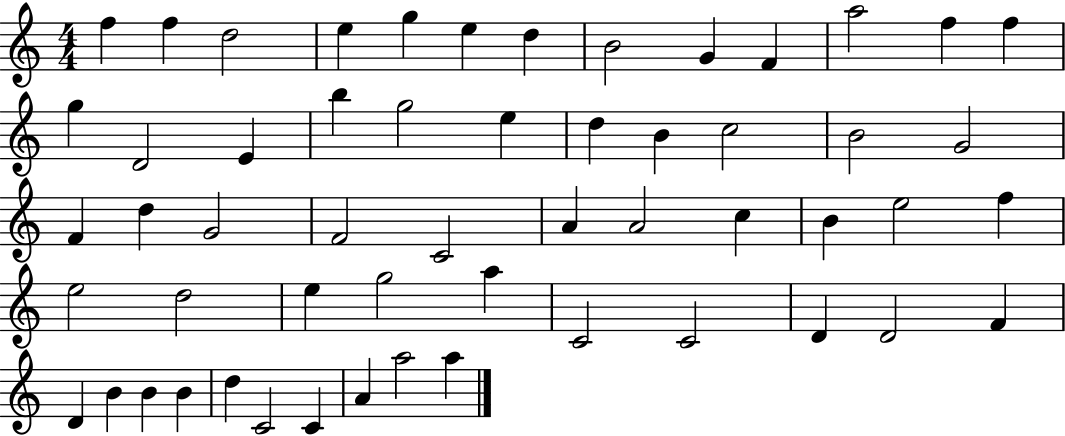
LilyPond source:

{
  \clef treble
  \numericTimeSignature
  \time 4/4
  \key c \major
  f''4 f''4 d''2 | e''4 g''4 e''4 d''4 | b'2 g'4 f'4 | a''2 f''4 f''4 | \break g''4 d'2 e'4 | b''4 g''2 e''4 | d''4 b'4 c''2 | b'2 g'2 | \break f'4 d''4 g'2 | f'2 c'2 | a'4 a'2 c''4 | b'4 e''2 f''4 | \break e''2 d''2 | e''4 g''2 a''4 | c'2 c'2 | d'4 d'2 f'4 | \break d'4 b'4 b'4 b'4 | d''4 c'2 c'4 | a'4 a''2 a''4 | \bar "|."
}